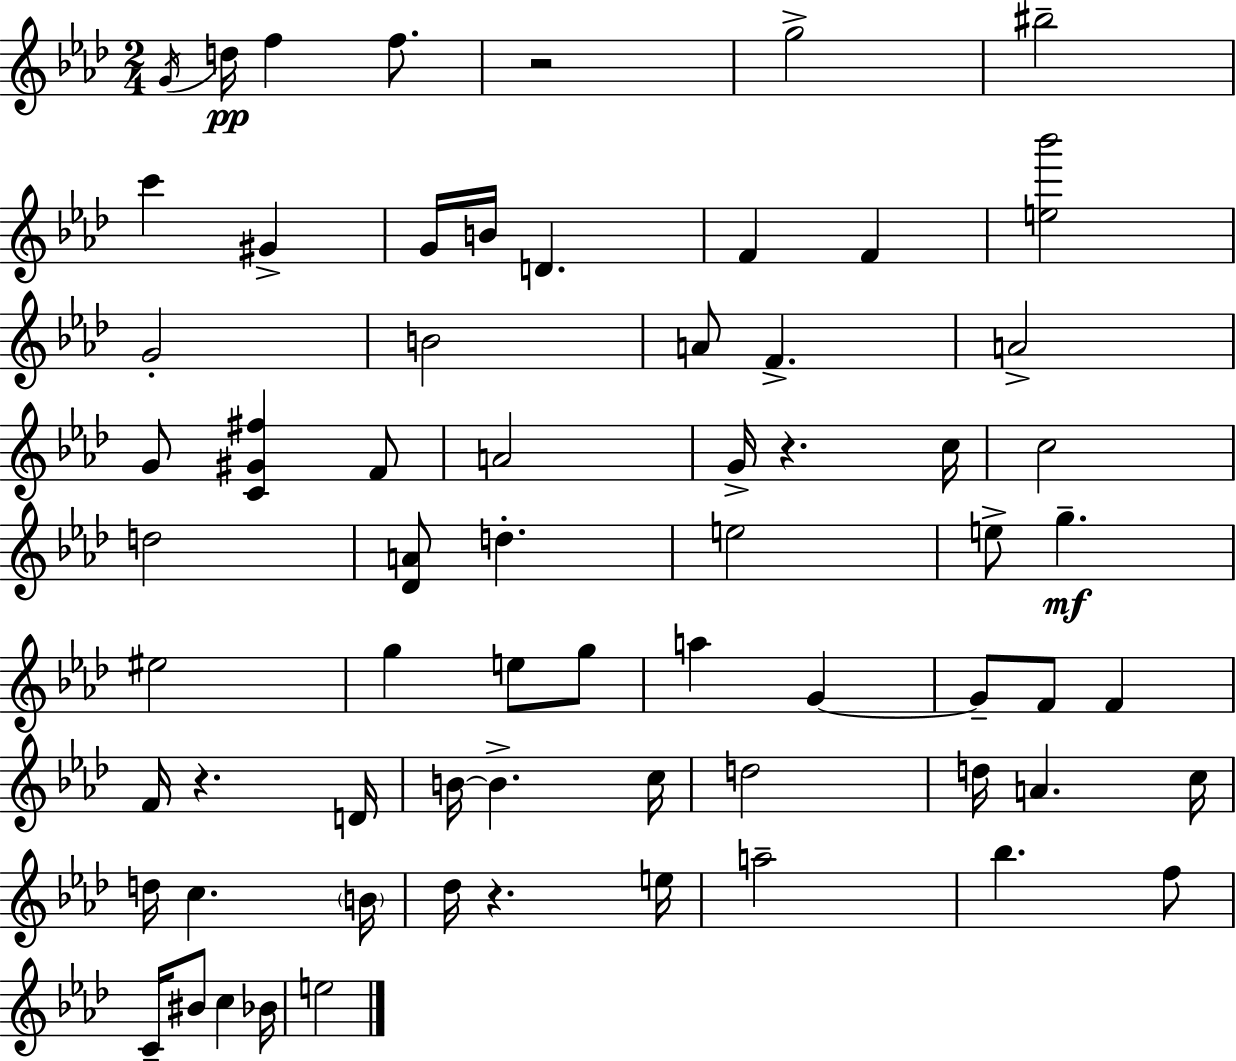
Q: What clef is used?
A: treble